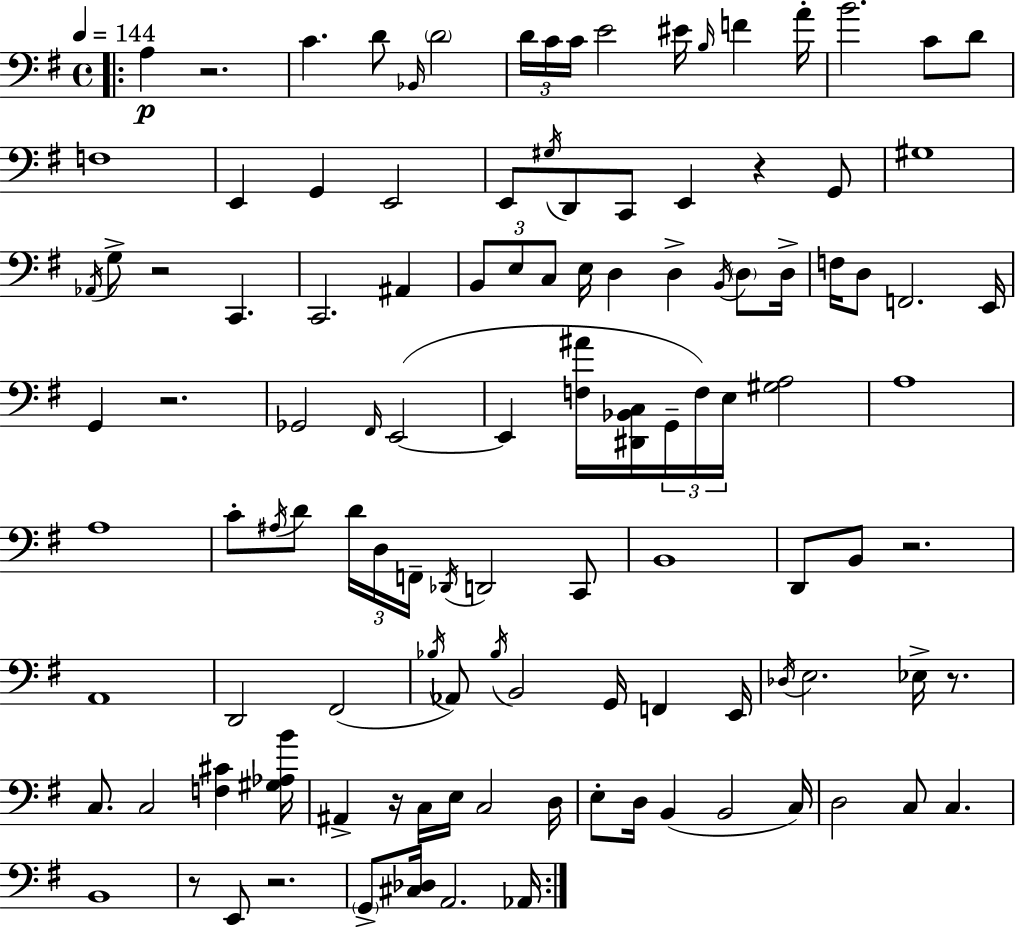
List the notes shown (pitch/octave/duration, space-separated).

A3/q R/h. C4/q. D4/e {Bb2/s} D4/h 3(D4/s C4/s C4/s) E4/h E#4/s {B3/s} F4/q A4/s B4/h. C4/e D4/e F3/w E2/q G2/q E2/h E2/e {G#3/s} D2/e C2/e E2/q R/q G2/e G#3/w {Ab2/s} G3/e R/h C2/q. C2/h. A#2/q 3(B2/e E3/e C3/e) E3/s D3/q D3/q {B2/s} D3/e D3/s F3/s D3/e F2/h. E2/s G2/q R/h. Gb2/h {F#2/s} E2/h E2/q [F3,A#4]/s [D#2,Bb2,C3]/s 3(G2/s F3/s E3/s) [G#3,A3]/h A3/w A3/w C4/e {A#3/s} D4/e 3(D4/s D3/s F2/s) {Db2/s} D2/h C2/e B2/w D2/e B2/e R/h. A2/w D2/h F#2/h {Bb3/s} Ab2/e {Bb3/s} B2/h G2/s F2/q E2/s {Db3/s} E3/h. Eb3/s R/e. C3/e. C3/h [F3,C#4]/q [G#3,Ab3,B4]/s A#2/q R/s C3/s E3/s C3/h D3/s E3/e D3/s B2/q B2/h C3/s D3/h C3/e C3/q. B2/w R/e E2/e R/h. G2/e [C#3,Db3]/s A2/h. Ab2/s